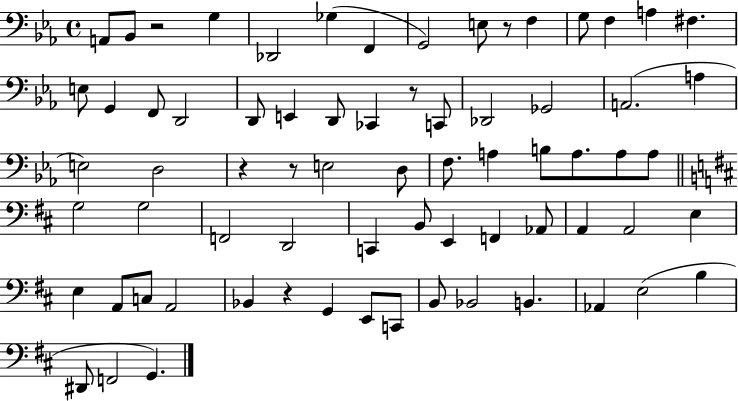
A2/e Bb2/e R/h G3/q Db2/h Gb3/q F2/q G2/h E3/e R/e F3/q G3/e F3/q A3/q F#3/q. E3/e G2/q F2/e D2/h D2/e E2/q D2/e Cb2/q R/e C2/e Db2/h Gb2/h A2/h. A3/q E3/h D3/h R/q R/e E3/h D3/e F3/e. A3/q B3/e A3/e. A3/e A3/e G3/h G3/h F2/h D2/h C2/q B2/e E2/q F2/q Ab2/e A2/q A2/h E3/q E3/q A2/e C3/e A2/h Bb2/q R/q G2/q E2/e C2/e B2/e Bb2/h B2/q. Ab2/q E3/h B3/q D#2/e F2/h G2/q.